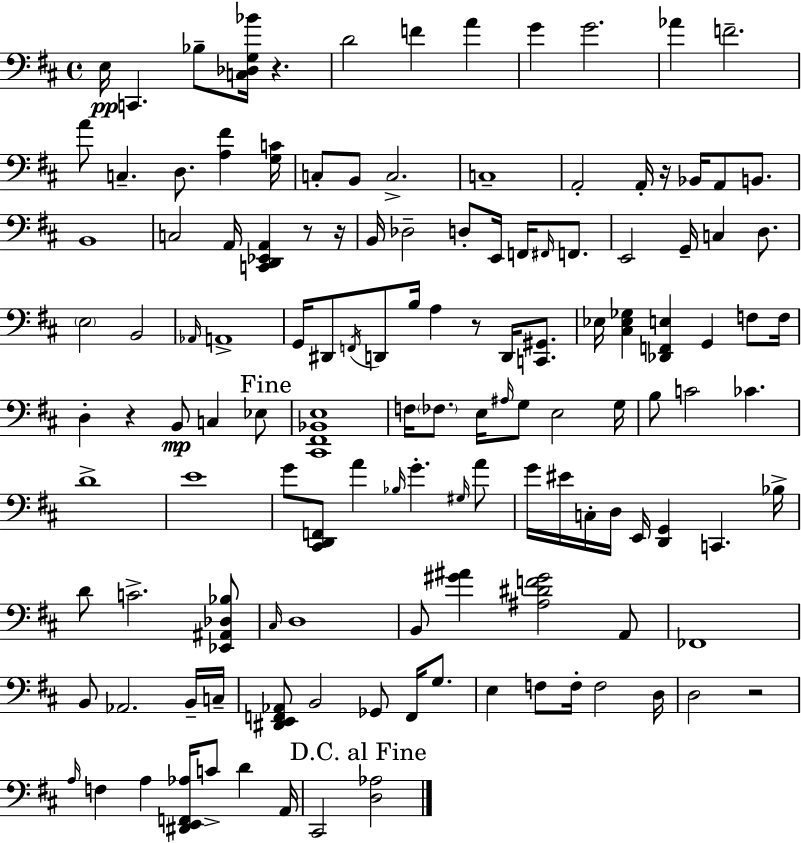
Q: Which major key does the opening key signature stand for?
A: D major